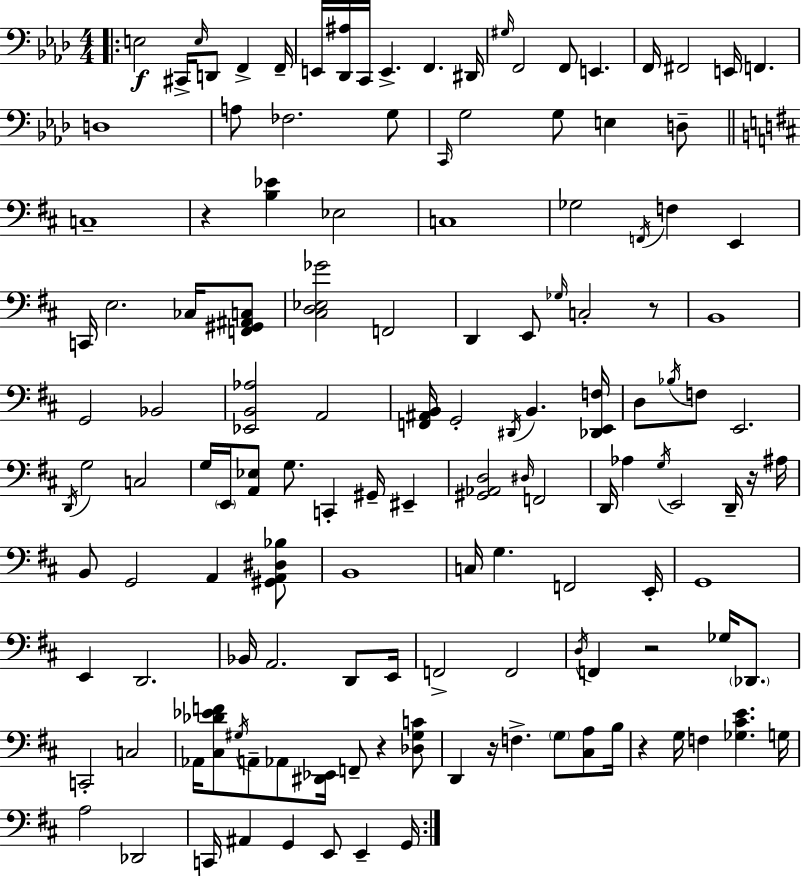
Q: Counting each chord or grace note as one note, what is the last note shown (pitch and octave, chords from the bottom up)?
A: G2